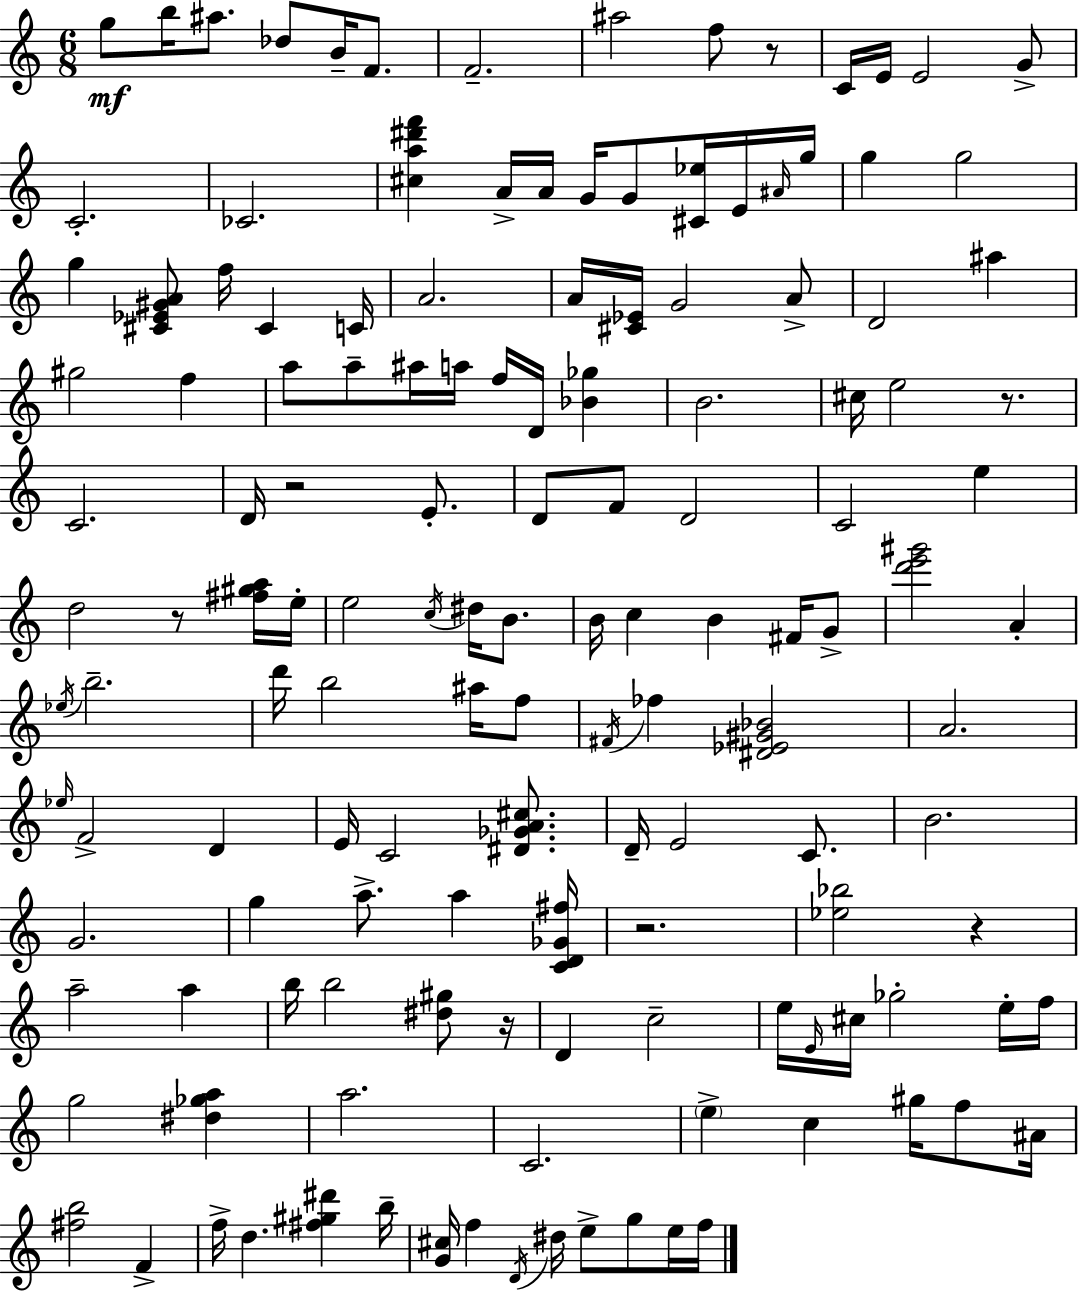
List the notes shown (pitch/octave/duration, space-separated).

G5/e B5/s A#5/e. Db5/e B4/s F4/e. F4/h. A#5/h F5/e R/e C4/s E4/s E4/h G4/e C4/h. Cb4/h. [C#5,A5,D#6,F6]/q A4/s A4/s G4/s G4/e [C#4,Eb5]/s E4/s {A#4/s} G5/s G5/q G5/h G5/q [C#4,Eb4,G#4,A4]/e F5/s C#4/q C4/s A4/h. A4/s [C#4,Eb4]/s G4/h A4/e D4/h A#5/q G#5/h F5/q A5/e A5/e A#5/s A5/s F5/s D4/s [Bb4,Gb5]/q B4/h. C#5/s E5/h R/e. C4/h. D4/s R/h E4/e. D4/e F4/e D4/h C4/h E5/q D5/h R/e [F#5,G#5,A5]/s E5/s E5/h {C5/s} D#5/s B4/e. B4/s C5/q B4/q F#4/s G4/e [D6,E6,G#6]/h A4/q {Eb5/s} B5/h. D6/s B5/h A#5/s F5/e {F#4/s} Fb5/q [D#4,Eb4,G#4,Bb4]/h A4/h. {Eb5/s} F4/h D4/q E4/s C4/h [D#4,Gb4,A4,C#5]/e. D4/s E4/h C4/e. B4/h. G4/h. G5/q A5/e. A5/q [C4,D4,Gb4,F#5]/s R/h. [Eb5,Bb5]/h R/q A5/h A5/q B5/s B5/h [D#5,G#5]/e R/s D4/q C5/h E5/s {E4/s} C#5/s Gb5/h E5/s F5/s G5/h [D#5,Gb5,A5]/q A5/h. C4/h. E5/q C5/q G#5/s F5/e A#4/s [F#5,B5]/h F4/q F5/s D5/q. [F#5,G#5,D#6]/q B5/s [G4,C#5]/s F5/q {D4/s} D#5/s E5/e G5/e E5/s F5/s